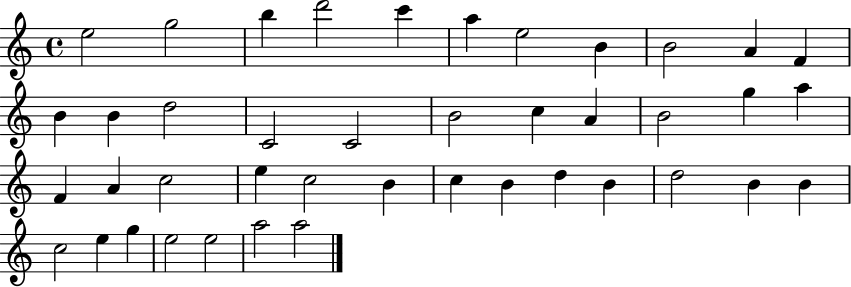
E5/h G5/h B5/q D6/h C6/q A5/q E5/h B4/q B4/h A4/q F4/q B4/q B4/q D5/h C4/h C4/h B4/h C5/q A4/q B4/h G5/q A5/q F4/q A4/q C5/h E5/q C5/h B4/q C5/q B4/q D5/q B4/q D5/h B4/q B4/q C5/h E5/q G5/q E5/h E5/h A5/h A5/h